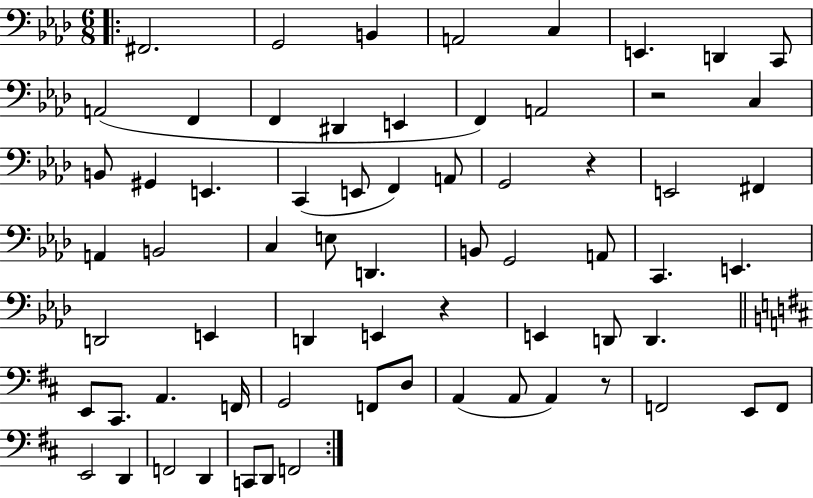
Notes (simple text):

F#2/h. G2/h B2/q A2/h C3/q E2/q. D2/q C2/e A2/h F2/q F2/q D#2/q E2/q F2/q A2/h R/h C3/q B2/e G#2/q E2/q. C2/q E2/e F2/q A2/e G2/h R/q E2/h F#2/q A2/q B2/h C3/q E3/e D2/q. B2/e G2/h A2/e C2/q. E2/q. D2/h E2/q D2/q E2/q R/q E2/q D2/e D2/q. E2/e C#2/e. A2/q. F2/s G2/h F2/e D3/e A2/q A2/e A2/q R/e F2/h E2/e F2/e E2/h D2/q F2/h D2/q C2/e D2/e F2/h